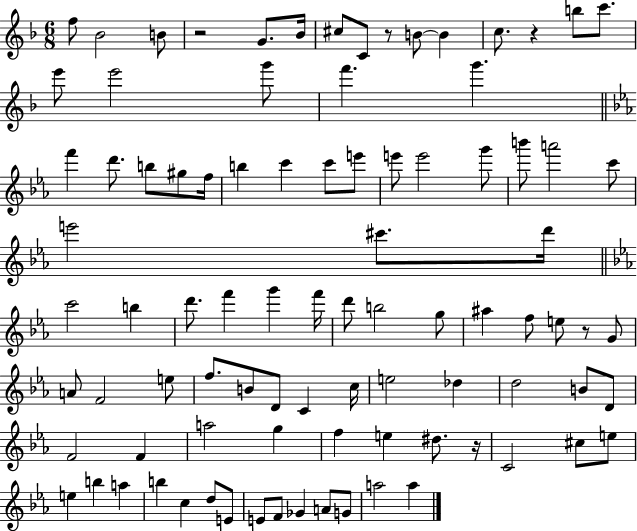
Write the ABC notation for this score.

X:1
T:
M:6/8
L:1/8
K:F
f B4 =B | z4 G3/2 B/2 | ^c =C z =B- =B2 | c3/2 z2 =b c'3/2 |
e' e'4 g' | f'3 g'3 ||
K:Eb
f'2 d'3/2 =b ^g f/2 | =b2 c'2 c' =e' | =e' =e'4 g' | =b' =a'4 c' |
=e'4 ^c'3/2 d'/2 ||
K:Eb
c'4 =b2 | d'3/2 f'2 g'2 f'/2 | d' =b4 g | ^a2 f =e z G |
=A F4 =e | f3/2 =B D C2 c/2 | =e4 _d2 | d4 =B D |
F4 F2 | =a4 g2 | f2 =e2 ^d3/2 z/2 | C4 ^c =e |
=e2 =b2 =a2 | =b2 c2 d =E | =E F _G2 =A =G | =a4 =a2 |]